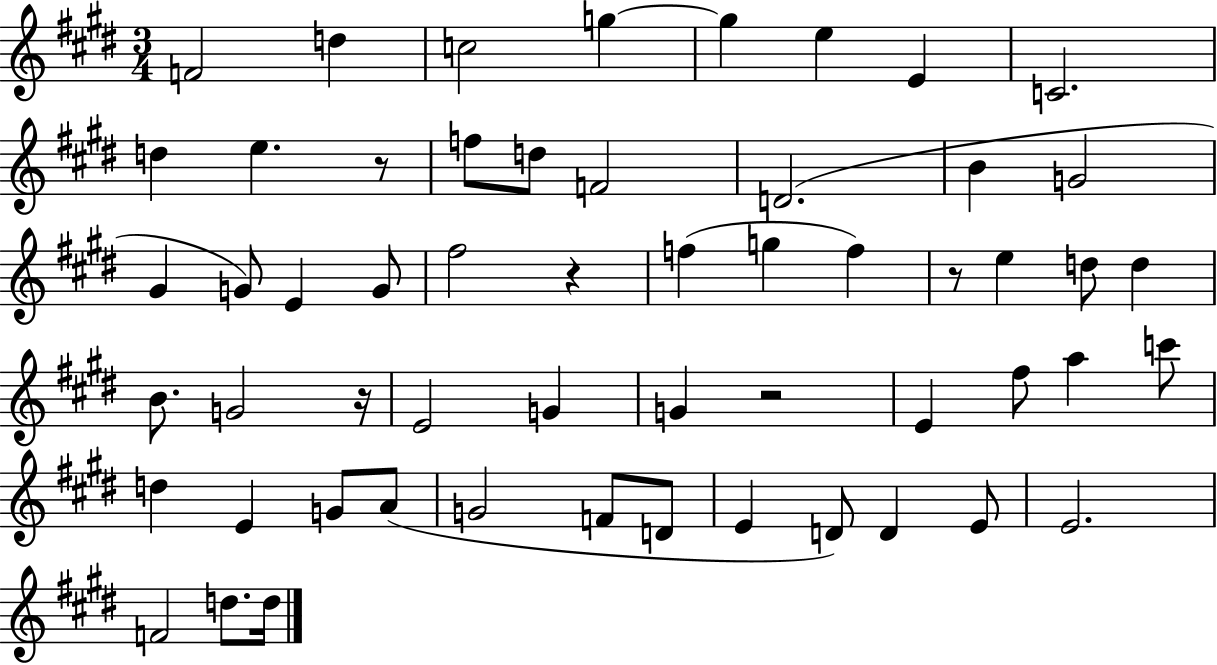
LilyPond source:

{
  \clef treble
  \numericTimeSignature
  \time 3/4
  \key e \major
  f'2 d''4 | c''2 g''4~ | g''4 e''4 e'4 | c'2. | \break d''4 e''4. r8 | f''8 d''8 f'2 | d'2.( | b'4 g'2 | \break gis'4 g'8) e'4 g'8 | fis''2 r4 | f''4( g''4 f''4) | r8 e''4 d''8 d''4 | \break b'8. g'2 r16 | e'2 g'4 | g'4 r2 | e'4 fis''8 a''4 c'''8 | \break d''4 e'4 g'8 a'8( | g'2 f'8 d'8 | e'4 d'8) d'4 e'8 | e'2. | \break f'2 d''8. d''16 | \bar "|."
}